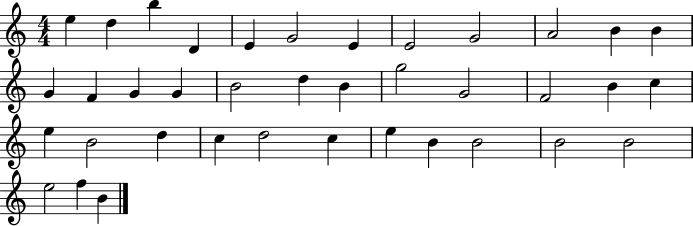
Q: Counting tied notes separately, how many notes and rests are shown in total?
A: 38